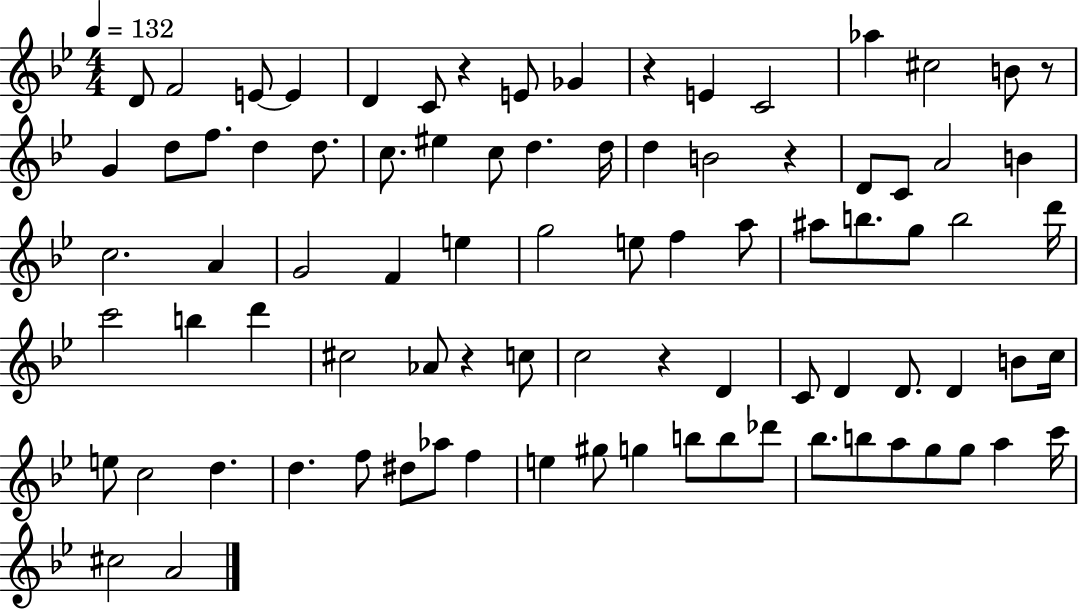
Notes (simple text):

D4/e F4/h E4/e E4/q D4/q C4/e R/q E4/e Gb4/q R/q E4/q C4/h Ab5/q C#5/h B4/e R/e G4/q D5/e F5/e. D5/q D5/e. C5/e. E#5/q C5/e D5/q. D5/s D5/q B4/h R/q D4/e C4/e A4/h B4/q C5/h. A4/q G4/h F4/q E5/q G5/h E5/e F5/q A5/e A#5/e B5/e. G5/e B5/h D6/s C6/h B5/q D6/q C#5/h Ab4/e R/q C5/e C5/h R/q D4/q C4/e D4/q D4/e. D4/q B4/e C5/s E5/e C5/h D5/q. D5/q. F5/e D#5/e Ab5/e F5/q E5/q G#5/e G5/q B5/e B5/e Db6/e Bb5/e. B5/e A5/e G5/e G5/e A5/q C6/s C#5/h A4/h